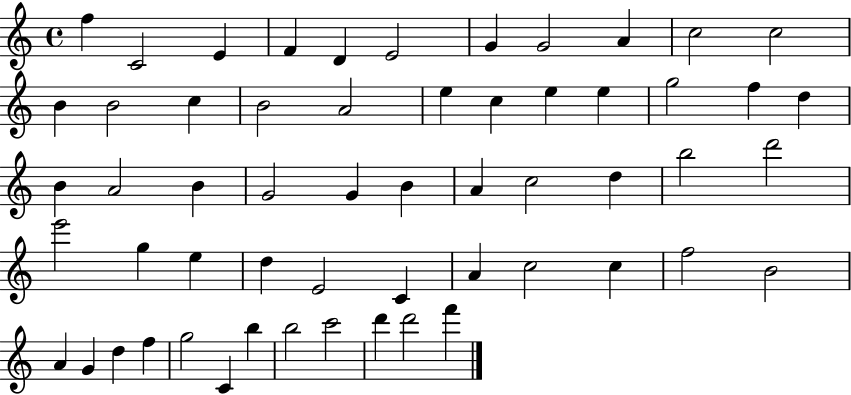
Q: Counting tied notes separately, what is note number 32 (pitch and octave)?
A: D5